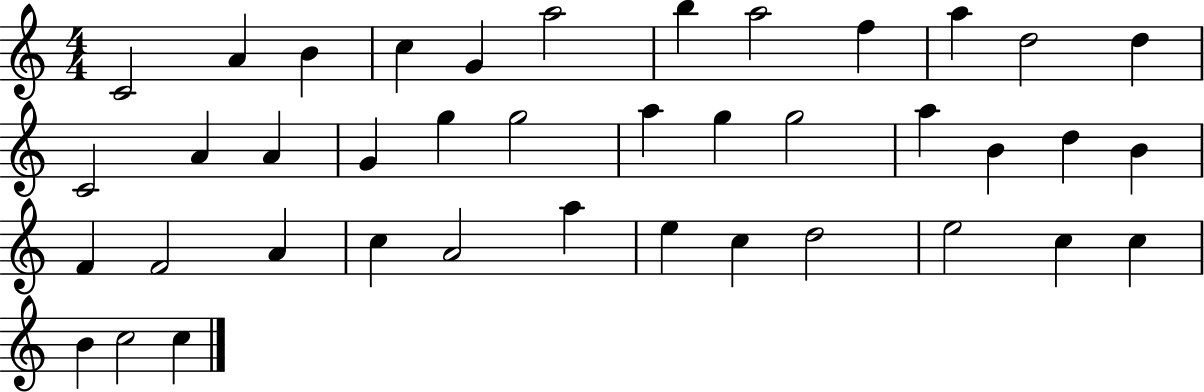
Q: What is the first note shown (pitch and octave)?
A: C4